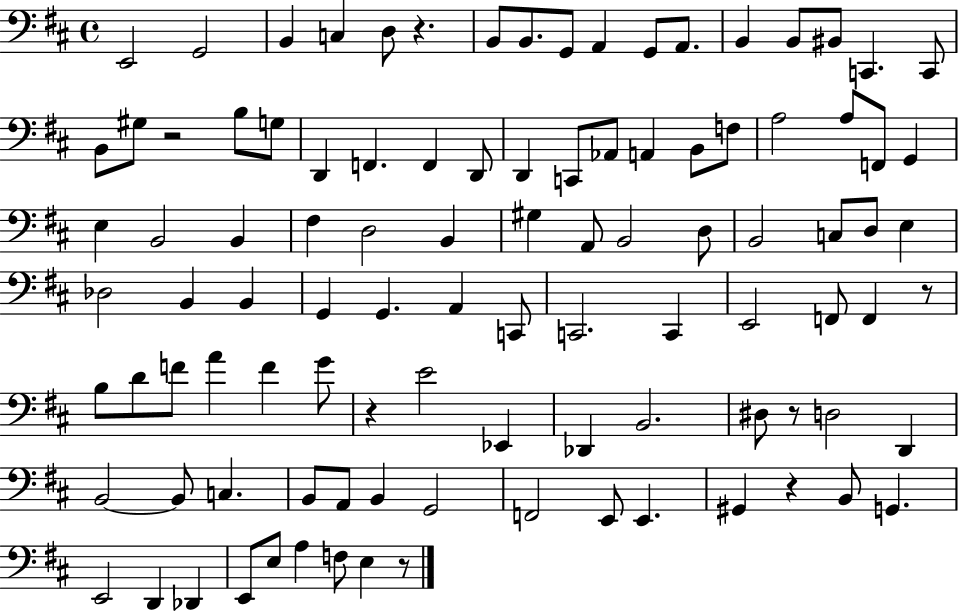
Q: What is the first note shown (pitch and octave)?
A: E2